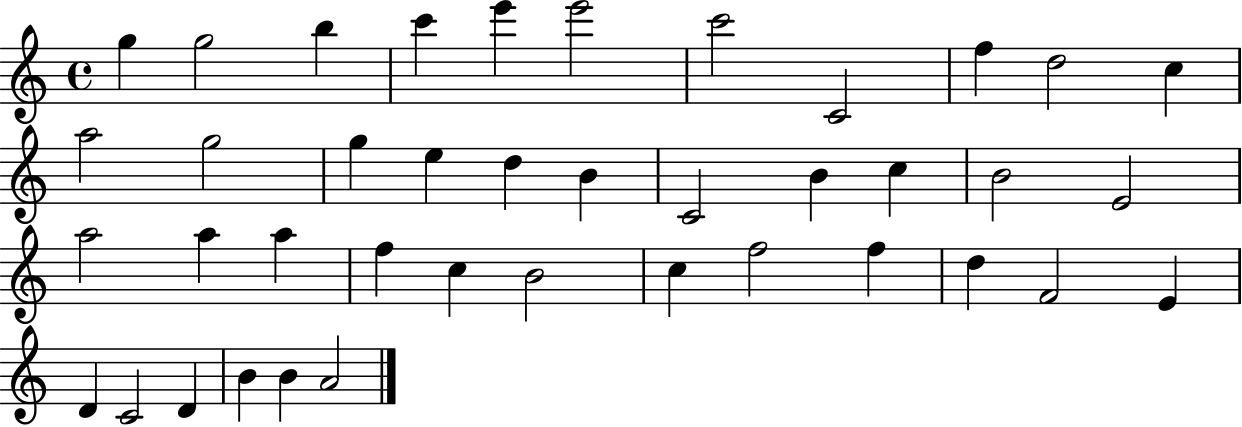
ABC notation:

X:1
T:
M:C
L:1/8
K:C
g2 g4 b2 | c'2 e'2 e'4 | c'4 C4 | f2 d4 c2 |
a4 g4 | g2 e2 d2 B2 | C4 B2 c2 | B4 E4 |
a4 a2 a2 | f2 c2 B4 | c2 f4 f2 | d2 F4 E2 |
D2 C4 D2 | B2 B2 A4 |]